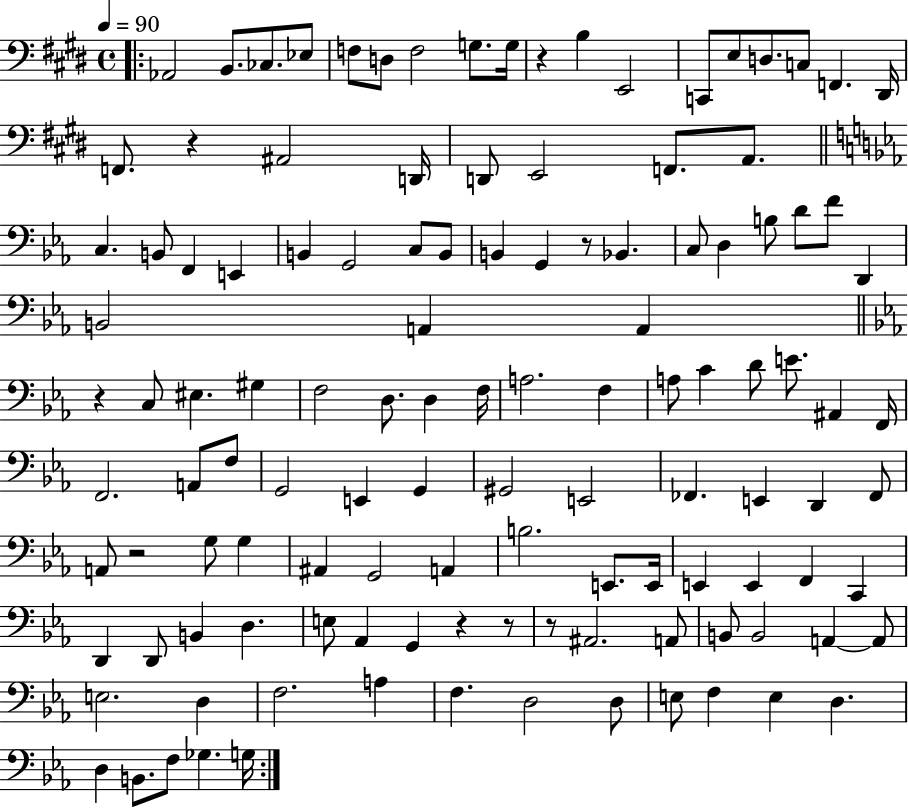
X:1
T:
M:C
L:1/8
Q:1/4=90
K:E clef=bass
|: _A,,4 B,,3/2 _C,3/2 _E, | =F, =D, =F,4 =G,3/2 =G,/2 | z2 B,2 E,,4 | =C,, E, =D,3/2 =C, =F,,3 ^D,,/2 |
=F,,3/2 z2 ^A,,4 =D,,/2 | =D,, E,,4 =F,,3/2 A,,3/2 ||
K:Eb clef=bass
C,3 =B,, F,,2 =E,,2 | =B,,2 G,,4 C, =B,, | =B,,2 G,,2 z _B,,3 | C, D,2 =B, D F D,,2 |
=B,,4 =A,,2 =A,,2 ||
K:Eb clef=bass
z2 C, ^E,3 ^G,2 | F,4 D,3/2 D,2 F,/2 | =A,6 F,2 | =A, C2 D =E3/2 ^A,,2 F,,/2 |
F,,6 =A,, F, | G,,4 =E,,2 G,,2 | ^G,,4 =E,,4 | _F,,3 =E,,2 D,,2 _F,, |
=A,, z4 G, G,2 | ^A,,2 G,,4 =A,,2 | =B,6 =E,,3/2 =E,,/2 | =E,,2 =E,,2 F,,2 C,,2 |
D,,2 D,, =B,,2 D,3 | =E, A,,2 G,,2 z2 z | z ^A,,6 =A,, | =B,, =B,,4 =A,,2- =A,, |
=E,6 D,2 | F,6 =A,2 | F,3 D,4 D, | =E, F,2 =E,2 D,3 |
D,2 =B,,3/2 F, _G,3 =G,/2 :|